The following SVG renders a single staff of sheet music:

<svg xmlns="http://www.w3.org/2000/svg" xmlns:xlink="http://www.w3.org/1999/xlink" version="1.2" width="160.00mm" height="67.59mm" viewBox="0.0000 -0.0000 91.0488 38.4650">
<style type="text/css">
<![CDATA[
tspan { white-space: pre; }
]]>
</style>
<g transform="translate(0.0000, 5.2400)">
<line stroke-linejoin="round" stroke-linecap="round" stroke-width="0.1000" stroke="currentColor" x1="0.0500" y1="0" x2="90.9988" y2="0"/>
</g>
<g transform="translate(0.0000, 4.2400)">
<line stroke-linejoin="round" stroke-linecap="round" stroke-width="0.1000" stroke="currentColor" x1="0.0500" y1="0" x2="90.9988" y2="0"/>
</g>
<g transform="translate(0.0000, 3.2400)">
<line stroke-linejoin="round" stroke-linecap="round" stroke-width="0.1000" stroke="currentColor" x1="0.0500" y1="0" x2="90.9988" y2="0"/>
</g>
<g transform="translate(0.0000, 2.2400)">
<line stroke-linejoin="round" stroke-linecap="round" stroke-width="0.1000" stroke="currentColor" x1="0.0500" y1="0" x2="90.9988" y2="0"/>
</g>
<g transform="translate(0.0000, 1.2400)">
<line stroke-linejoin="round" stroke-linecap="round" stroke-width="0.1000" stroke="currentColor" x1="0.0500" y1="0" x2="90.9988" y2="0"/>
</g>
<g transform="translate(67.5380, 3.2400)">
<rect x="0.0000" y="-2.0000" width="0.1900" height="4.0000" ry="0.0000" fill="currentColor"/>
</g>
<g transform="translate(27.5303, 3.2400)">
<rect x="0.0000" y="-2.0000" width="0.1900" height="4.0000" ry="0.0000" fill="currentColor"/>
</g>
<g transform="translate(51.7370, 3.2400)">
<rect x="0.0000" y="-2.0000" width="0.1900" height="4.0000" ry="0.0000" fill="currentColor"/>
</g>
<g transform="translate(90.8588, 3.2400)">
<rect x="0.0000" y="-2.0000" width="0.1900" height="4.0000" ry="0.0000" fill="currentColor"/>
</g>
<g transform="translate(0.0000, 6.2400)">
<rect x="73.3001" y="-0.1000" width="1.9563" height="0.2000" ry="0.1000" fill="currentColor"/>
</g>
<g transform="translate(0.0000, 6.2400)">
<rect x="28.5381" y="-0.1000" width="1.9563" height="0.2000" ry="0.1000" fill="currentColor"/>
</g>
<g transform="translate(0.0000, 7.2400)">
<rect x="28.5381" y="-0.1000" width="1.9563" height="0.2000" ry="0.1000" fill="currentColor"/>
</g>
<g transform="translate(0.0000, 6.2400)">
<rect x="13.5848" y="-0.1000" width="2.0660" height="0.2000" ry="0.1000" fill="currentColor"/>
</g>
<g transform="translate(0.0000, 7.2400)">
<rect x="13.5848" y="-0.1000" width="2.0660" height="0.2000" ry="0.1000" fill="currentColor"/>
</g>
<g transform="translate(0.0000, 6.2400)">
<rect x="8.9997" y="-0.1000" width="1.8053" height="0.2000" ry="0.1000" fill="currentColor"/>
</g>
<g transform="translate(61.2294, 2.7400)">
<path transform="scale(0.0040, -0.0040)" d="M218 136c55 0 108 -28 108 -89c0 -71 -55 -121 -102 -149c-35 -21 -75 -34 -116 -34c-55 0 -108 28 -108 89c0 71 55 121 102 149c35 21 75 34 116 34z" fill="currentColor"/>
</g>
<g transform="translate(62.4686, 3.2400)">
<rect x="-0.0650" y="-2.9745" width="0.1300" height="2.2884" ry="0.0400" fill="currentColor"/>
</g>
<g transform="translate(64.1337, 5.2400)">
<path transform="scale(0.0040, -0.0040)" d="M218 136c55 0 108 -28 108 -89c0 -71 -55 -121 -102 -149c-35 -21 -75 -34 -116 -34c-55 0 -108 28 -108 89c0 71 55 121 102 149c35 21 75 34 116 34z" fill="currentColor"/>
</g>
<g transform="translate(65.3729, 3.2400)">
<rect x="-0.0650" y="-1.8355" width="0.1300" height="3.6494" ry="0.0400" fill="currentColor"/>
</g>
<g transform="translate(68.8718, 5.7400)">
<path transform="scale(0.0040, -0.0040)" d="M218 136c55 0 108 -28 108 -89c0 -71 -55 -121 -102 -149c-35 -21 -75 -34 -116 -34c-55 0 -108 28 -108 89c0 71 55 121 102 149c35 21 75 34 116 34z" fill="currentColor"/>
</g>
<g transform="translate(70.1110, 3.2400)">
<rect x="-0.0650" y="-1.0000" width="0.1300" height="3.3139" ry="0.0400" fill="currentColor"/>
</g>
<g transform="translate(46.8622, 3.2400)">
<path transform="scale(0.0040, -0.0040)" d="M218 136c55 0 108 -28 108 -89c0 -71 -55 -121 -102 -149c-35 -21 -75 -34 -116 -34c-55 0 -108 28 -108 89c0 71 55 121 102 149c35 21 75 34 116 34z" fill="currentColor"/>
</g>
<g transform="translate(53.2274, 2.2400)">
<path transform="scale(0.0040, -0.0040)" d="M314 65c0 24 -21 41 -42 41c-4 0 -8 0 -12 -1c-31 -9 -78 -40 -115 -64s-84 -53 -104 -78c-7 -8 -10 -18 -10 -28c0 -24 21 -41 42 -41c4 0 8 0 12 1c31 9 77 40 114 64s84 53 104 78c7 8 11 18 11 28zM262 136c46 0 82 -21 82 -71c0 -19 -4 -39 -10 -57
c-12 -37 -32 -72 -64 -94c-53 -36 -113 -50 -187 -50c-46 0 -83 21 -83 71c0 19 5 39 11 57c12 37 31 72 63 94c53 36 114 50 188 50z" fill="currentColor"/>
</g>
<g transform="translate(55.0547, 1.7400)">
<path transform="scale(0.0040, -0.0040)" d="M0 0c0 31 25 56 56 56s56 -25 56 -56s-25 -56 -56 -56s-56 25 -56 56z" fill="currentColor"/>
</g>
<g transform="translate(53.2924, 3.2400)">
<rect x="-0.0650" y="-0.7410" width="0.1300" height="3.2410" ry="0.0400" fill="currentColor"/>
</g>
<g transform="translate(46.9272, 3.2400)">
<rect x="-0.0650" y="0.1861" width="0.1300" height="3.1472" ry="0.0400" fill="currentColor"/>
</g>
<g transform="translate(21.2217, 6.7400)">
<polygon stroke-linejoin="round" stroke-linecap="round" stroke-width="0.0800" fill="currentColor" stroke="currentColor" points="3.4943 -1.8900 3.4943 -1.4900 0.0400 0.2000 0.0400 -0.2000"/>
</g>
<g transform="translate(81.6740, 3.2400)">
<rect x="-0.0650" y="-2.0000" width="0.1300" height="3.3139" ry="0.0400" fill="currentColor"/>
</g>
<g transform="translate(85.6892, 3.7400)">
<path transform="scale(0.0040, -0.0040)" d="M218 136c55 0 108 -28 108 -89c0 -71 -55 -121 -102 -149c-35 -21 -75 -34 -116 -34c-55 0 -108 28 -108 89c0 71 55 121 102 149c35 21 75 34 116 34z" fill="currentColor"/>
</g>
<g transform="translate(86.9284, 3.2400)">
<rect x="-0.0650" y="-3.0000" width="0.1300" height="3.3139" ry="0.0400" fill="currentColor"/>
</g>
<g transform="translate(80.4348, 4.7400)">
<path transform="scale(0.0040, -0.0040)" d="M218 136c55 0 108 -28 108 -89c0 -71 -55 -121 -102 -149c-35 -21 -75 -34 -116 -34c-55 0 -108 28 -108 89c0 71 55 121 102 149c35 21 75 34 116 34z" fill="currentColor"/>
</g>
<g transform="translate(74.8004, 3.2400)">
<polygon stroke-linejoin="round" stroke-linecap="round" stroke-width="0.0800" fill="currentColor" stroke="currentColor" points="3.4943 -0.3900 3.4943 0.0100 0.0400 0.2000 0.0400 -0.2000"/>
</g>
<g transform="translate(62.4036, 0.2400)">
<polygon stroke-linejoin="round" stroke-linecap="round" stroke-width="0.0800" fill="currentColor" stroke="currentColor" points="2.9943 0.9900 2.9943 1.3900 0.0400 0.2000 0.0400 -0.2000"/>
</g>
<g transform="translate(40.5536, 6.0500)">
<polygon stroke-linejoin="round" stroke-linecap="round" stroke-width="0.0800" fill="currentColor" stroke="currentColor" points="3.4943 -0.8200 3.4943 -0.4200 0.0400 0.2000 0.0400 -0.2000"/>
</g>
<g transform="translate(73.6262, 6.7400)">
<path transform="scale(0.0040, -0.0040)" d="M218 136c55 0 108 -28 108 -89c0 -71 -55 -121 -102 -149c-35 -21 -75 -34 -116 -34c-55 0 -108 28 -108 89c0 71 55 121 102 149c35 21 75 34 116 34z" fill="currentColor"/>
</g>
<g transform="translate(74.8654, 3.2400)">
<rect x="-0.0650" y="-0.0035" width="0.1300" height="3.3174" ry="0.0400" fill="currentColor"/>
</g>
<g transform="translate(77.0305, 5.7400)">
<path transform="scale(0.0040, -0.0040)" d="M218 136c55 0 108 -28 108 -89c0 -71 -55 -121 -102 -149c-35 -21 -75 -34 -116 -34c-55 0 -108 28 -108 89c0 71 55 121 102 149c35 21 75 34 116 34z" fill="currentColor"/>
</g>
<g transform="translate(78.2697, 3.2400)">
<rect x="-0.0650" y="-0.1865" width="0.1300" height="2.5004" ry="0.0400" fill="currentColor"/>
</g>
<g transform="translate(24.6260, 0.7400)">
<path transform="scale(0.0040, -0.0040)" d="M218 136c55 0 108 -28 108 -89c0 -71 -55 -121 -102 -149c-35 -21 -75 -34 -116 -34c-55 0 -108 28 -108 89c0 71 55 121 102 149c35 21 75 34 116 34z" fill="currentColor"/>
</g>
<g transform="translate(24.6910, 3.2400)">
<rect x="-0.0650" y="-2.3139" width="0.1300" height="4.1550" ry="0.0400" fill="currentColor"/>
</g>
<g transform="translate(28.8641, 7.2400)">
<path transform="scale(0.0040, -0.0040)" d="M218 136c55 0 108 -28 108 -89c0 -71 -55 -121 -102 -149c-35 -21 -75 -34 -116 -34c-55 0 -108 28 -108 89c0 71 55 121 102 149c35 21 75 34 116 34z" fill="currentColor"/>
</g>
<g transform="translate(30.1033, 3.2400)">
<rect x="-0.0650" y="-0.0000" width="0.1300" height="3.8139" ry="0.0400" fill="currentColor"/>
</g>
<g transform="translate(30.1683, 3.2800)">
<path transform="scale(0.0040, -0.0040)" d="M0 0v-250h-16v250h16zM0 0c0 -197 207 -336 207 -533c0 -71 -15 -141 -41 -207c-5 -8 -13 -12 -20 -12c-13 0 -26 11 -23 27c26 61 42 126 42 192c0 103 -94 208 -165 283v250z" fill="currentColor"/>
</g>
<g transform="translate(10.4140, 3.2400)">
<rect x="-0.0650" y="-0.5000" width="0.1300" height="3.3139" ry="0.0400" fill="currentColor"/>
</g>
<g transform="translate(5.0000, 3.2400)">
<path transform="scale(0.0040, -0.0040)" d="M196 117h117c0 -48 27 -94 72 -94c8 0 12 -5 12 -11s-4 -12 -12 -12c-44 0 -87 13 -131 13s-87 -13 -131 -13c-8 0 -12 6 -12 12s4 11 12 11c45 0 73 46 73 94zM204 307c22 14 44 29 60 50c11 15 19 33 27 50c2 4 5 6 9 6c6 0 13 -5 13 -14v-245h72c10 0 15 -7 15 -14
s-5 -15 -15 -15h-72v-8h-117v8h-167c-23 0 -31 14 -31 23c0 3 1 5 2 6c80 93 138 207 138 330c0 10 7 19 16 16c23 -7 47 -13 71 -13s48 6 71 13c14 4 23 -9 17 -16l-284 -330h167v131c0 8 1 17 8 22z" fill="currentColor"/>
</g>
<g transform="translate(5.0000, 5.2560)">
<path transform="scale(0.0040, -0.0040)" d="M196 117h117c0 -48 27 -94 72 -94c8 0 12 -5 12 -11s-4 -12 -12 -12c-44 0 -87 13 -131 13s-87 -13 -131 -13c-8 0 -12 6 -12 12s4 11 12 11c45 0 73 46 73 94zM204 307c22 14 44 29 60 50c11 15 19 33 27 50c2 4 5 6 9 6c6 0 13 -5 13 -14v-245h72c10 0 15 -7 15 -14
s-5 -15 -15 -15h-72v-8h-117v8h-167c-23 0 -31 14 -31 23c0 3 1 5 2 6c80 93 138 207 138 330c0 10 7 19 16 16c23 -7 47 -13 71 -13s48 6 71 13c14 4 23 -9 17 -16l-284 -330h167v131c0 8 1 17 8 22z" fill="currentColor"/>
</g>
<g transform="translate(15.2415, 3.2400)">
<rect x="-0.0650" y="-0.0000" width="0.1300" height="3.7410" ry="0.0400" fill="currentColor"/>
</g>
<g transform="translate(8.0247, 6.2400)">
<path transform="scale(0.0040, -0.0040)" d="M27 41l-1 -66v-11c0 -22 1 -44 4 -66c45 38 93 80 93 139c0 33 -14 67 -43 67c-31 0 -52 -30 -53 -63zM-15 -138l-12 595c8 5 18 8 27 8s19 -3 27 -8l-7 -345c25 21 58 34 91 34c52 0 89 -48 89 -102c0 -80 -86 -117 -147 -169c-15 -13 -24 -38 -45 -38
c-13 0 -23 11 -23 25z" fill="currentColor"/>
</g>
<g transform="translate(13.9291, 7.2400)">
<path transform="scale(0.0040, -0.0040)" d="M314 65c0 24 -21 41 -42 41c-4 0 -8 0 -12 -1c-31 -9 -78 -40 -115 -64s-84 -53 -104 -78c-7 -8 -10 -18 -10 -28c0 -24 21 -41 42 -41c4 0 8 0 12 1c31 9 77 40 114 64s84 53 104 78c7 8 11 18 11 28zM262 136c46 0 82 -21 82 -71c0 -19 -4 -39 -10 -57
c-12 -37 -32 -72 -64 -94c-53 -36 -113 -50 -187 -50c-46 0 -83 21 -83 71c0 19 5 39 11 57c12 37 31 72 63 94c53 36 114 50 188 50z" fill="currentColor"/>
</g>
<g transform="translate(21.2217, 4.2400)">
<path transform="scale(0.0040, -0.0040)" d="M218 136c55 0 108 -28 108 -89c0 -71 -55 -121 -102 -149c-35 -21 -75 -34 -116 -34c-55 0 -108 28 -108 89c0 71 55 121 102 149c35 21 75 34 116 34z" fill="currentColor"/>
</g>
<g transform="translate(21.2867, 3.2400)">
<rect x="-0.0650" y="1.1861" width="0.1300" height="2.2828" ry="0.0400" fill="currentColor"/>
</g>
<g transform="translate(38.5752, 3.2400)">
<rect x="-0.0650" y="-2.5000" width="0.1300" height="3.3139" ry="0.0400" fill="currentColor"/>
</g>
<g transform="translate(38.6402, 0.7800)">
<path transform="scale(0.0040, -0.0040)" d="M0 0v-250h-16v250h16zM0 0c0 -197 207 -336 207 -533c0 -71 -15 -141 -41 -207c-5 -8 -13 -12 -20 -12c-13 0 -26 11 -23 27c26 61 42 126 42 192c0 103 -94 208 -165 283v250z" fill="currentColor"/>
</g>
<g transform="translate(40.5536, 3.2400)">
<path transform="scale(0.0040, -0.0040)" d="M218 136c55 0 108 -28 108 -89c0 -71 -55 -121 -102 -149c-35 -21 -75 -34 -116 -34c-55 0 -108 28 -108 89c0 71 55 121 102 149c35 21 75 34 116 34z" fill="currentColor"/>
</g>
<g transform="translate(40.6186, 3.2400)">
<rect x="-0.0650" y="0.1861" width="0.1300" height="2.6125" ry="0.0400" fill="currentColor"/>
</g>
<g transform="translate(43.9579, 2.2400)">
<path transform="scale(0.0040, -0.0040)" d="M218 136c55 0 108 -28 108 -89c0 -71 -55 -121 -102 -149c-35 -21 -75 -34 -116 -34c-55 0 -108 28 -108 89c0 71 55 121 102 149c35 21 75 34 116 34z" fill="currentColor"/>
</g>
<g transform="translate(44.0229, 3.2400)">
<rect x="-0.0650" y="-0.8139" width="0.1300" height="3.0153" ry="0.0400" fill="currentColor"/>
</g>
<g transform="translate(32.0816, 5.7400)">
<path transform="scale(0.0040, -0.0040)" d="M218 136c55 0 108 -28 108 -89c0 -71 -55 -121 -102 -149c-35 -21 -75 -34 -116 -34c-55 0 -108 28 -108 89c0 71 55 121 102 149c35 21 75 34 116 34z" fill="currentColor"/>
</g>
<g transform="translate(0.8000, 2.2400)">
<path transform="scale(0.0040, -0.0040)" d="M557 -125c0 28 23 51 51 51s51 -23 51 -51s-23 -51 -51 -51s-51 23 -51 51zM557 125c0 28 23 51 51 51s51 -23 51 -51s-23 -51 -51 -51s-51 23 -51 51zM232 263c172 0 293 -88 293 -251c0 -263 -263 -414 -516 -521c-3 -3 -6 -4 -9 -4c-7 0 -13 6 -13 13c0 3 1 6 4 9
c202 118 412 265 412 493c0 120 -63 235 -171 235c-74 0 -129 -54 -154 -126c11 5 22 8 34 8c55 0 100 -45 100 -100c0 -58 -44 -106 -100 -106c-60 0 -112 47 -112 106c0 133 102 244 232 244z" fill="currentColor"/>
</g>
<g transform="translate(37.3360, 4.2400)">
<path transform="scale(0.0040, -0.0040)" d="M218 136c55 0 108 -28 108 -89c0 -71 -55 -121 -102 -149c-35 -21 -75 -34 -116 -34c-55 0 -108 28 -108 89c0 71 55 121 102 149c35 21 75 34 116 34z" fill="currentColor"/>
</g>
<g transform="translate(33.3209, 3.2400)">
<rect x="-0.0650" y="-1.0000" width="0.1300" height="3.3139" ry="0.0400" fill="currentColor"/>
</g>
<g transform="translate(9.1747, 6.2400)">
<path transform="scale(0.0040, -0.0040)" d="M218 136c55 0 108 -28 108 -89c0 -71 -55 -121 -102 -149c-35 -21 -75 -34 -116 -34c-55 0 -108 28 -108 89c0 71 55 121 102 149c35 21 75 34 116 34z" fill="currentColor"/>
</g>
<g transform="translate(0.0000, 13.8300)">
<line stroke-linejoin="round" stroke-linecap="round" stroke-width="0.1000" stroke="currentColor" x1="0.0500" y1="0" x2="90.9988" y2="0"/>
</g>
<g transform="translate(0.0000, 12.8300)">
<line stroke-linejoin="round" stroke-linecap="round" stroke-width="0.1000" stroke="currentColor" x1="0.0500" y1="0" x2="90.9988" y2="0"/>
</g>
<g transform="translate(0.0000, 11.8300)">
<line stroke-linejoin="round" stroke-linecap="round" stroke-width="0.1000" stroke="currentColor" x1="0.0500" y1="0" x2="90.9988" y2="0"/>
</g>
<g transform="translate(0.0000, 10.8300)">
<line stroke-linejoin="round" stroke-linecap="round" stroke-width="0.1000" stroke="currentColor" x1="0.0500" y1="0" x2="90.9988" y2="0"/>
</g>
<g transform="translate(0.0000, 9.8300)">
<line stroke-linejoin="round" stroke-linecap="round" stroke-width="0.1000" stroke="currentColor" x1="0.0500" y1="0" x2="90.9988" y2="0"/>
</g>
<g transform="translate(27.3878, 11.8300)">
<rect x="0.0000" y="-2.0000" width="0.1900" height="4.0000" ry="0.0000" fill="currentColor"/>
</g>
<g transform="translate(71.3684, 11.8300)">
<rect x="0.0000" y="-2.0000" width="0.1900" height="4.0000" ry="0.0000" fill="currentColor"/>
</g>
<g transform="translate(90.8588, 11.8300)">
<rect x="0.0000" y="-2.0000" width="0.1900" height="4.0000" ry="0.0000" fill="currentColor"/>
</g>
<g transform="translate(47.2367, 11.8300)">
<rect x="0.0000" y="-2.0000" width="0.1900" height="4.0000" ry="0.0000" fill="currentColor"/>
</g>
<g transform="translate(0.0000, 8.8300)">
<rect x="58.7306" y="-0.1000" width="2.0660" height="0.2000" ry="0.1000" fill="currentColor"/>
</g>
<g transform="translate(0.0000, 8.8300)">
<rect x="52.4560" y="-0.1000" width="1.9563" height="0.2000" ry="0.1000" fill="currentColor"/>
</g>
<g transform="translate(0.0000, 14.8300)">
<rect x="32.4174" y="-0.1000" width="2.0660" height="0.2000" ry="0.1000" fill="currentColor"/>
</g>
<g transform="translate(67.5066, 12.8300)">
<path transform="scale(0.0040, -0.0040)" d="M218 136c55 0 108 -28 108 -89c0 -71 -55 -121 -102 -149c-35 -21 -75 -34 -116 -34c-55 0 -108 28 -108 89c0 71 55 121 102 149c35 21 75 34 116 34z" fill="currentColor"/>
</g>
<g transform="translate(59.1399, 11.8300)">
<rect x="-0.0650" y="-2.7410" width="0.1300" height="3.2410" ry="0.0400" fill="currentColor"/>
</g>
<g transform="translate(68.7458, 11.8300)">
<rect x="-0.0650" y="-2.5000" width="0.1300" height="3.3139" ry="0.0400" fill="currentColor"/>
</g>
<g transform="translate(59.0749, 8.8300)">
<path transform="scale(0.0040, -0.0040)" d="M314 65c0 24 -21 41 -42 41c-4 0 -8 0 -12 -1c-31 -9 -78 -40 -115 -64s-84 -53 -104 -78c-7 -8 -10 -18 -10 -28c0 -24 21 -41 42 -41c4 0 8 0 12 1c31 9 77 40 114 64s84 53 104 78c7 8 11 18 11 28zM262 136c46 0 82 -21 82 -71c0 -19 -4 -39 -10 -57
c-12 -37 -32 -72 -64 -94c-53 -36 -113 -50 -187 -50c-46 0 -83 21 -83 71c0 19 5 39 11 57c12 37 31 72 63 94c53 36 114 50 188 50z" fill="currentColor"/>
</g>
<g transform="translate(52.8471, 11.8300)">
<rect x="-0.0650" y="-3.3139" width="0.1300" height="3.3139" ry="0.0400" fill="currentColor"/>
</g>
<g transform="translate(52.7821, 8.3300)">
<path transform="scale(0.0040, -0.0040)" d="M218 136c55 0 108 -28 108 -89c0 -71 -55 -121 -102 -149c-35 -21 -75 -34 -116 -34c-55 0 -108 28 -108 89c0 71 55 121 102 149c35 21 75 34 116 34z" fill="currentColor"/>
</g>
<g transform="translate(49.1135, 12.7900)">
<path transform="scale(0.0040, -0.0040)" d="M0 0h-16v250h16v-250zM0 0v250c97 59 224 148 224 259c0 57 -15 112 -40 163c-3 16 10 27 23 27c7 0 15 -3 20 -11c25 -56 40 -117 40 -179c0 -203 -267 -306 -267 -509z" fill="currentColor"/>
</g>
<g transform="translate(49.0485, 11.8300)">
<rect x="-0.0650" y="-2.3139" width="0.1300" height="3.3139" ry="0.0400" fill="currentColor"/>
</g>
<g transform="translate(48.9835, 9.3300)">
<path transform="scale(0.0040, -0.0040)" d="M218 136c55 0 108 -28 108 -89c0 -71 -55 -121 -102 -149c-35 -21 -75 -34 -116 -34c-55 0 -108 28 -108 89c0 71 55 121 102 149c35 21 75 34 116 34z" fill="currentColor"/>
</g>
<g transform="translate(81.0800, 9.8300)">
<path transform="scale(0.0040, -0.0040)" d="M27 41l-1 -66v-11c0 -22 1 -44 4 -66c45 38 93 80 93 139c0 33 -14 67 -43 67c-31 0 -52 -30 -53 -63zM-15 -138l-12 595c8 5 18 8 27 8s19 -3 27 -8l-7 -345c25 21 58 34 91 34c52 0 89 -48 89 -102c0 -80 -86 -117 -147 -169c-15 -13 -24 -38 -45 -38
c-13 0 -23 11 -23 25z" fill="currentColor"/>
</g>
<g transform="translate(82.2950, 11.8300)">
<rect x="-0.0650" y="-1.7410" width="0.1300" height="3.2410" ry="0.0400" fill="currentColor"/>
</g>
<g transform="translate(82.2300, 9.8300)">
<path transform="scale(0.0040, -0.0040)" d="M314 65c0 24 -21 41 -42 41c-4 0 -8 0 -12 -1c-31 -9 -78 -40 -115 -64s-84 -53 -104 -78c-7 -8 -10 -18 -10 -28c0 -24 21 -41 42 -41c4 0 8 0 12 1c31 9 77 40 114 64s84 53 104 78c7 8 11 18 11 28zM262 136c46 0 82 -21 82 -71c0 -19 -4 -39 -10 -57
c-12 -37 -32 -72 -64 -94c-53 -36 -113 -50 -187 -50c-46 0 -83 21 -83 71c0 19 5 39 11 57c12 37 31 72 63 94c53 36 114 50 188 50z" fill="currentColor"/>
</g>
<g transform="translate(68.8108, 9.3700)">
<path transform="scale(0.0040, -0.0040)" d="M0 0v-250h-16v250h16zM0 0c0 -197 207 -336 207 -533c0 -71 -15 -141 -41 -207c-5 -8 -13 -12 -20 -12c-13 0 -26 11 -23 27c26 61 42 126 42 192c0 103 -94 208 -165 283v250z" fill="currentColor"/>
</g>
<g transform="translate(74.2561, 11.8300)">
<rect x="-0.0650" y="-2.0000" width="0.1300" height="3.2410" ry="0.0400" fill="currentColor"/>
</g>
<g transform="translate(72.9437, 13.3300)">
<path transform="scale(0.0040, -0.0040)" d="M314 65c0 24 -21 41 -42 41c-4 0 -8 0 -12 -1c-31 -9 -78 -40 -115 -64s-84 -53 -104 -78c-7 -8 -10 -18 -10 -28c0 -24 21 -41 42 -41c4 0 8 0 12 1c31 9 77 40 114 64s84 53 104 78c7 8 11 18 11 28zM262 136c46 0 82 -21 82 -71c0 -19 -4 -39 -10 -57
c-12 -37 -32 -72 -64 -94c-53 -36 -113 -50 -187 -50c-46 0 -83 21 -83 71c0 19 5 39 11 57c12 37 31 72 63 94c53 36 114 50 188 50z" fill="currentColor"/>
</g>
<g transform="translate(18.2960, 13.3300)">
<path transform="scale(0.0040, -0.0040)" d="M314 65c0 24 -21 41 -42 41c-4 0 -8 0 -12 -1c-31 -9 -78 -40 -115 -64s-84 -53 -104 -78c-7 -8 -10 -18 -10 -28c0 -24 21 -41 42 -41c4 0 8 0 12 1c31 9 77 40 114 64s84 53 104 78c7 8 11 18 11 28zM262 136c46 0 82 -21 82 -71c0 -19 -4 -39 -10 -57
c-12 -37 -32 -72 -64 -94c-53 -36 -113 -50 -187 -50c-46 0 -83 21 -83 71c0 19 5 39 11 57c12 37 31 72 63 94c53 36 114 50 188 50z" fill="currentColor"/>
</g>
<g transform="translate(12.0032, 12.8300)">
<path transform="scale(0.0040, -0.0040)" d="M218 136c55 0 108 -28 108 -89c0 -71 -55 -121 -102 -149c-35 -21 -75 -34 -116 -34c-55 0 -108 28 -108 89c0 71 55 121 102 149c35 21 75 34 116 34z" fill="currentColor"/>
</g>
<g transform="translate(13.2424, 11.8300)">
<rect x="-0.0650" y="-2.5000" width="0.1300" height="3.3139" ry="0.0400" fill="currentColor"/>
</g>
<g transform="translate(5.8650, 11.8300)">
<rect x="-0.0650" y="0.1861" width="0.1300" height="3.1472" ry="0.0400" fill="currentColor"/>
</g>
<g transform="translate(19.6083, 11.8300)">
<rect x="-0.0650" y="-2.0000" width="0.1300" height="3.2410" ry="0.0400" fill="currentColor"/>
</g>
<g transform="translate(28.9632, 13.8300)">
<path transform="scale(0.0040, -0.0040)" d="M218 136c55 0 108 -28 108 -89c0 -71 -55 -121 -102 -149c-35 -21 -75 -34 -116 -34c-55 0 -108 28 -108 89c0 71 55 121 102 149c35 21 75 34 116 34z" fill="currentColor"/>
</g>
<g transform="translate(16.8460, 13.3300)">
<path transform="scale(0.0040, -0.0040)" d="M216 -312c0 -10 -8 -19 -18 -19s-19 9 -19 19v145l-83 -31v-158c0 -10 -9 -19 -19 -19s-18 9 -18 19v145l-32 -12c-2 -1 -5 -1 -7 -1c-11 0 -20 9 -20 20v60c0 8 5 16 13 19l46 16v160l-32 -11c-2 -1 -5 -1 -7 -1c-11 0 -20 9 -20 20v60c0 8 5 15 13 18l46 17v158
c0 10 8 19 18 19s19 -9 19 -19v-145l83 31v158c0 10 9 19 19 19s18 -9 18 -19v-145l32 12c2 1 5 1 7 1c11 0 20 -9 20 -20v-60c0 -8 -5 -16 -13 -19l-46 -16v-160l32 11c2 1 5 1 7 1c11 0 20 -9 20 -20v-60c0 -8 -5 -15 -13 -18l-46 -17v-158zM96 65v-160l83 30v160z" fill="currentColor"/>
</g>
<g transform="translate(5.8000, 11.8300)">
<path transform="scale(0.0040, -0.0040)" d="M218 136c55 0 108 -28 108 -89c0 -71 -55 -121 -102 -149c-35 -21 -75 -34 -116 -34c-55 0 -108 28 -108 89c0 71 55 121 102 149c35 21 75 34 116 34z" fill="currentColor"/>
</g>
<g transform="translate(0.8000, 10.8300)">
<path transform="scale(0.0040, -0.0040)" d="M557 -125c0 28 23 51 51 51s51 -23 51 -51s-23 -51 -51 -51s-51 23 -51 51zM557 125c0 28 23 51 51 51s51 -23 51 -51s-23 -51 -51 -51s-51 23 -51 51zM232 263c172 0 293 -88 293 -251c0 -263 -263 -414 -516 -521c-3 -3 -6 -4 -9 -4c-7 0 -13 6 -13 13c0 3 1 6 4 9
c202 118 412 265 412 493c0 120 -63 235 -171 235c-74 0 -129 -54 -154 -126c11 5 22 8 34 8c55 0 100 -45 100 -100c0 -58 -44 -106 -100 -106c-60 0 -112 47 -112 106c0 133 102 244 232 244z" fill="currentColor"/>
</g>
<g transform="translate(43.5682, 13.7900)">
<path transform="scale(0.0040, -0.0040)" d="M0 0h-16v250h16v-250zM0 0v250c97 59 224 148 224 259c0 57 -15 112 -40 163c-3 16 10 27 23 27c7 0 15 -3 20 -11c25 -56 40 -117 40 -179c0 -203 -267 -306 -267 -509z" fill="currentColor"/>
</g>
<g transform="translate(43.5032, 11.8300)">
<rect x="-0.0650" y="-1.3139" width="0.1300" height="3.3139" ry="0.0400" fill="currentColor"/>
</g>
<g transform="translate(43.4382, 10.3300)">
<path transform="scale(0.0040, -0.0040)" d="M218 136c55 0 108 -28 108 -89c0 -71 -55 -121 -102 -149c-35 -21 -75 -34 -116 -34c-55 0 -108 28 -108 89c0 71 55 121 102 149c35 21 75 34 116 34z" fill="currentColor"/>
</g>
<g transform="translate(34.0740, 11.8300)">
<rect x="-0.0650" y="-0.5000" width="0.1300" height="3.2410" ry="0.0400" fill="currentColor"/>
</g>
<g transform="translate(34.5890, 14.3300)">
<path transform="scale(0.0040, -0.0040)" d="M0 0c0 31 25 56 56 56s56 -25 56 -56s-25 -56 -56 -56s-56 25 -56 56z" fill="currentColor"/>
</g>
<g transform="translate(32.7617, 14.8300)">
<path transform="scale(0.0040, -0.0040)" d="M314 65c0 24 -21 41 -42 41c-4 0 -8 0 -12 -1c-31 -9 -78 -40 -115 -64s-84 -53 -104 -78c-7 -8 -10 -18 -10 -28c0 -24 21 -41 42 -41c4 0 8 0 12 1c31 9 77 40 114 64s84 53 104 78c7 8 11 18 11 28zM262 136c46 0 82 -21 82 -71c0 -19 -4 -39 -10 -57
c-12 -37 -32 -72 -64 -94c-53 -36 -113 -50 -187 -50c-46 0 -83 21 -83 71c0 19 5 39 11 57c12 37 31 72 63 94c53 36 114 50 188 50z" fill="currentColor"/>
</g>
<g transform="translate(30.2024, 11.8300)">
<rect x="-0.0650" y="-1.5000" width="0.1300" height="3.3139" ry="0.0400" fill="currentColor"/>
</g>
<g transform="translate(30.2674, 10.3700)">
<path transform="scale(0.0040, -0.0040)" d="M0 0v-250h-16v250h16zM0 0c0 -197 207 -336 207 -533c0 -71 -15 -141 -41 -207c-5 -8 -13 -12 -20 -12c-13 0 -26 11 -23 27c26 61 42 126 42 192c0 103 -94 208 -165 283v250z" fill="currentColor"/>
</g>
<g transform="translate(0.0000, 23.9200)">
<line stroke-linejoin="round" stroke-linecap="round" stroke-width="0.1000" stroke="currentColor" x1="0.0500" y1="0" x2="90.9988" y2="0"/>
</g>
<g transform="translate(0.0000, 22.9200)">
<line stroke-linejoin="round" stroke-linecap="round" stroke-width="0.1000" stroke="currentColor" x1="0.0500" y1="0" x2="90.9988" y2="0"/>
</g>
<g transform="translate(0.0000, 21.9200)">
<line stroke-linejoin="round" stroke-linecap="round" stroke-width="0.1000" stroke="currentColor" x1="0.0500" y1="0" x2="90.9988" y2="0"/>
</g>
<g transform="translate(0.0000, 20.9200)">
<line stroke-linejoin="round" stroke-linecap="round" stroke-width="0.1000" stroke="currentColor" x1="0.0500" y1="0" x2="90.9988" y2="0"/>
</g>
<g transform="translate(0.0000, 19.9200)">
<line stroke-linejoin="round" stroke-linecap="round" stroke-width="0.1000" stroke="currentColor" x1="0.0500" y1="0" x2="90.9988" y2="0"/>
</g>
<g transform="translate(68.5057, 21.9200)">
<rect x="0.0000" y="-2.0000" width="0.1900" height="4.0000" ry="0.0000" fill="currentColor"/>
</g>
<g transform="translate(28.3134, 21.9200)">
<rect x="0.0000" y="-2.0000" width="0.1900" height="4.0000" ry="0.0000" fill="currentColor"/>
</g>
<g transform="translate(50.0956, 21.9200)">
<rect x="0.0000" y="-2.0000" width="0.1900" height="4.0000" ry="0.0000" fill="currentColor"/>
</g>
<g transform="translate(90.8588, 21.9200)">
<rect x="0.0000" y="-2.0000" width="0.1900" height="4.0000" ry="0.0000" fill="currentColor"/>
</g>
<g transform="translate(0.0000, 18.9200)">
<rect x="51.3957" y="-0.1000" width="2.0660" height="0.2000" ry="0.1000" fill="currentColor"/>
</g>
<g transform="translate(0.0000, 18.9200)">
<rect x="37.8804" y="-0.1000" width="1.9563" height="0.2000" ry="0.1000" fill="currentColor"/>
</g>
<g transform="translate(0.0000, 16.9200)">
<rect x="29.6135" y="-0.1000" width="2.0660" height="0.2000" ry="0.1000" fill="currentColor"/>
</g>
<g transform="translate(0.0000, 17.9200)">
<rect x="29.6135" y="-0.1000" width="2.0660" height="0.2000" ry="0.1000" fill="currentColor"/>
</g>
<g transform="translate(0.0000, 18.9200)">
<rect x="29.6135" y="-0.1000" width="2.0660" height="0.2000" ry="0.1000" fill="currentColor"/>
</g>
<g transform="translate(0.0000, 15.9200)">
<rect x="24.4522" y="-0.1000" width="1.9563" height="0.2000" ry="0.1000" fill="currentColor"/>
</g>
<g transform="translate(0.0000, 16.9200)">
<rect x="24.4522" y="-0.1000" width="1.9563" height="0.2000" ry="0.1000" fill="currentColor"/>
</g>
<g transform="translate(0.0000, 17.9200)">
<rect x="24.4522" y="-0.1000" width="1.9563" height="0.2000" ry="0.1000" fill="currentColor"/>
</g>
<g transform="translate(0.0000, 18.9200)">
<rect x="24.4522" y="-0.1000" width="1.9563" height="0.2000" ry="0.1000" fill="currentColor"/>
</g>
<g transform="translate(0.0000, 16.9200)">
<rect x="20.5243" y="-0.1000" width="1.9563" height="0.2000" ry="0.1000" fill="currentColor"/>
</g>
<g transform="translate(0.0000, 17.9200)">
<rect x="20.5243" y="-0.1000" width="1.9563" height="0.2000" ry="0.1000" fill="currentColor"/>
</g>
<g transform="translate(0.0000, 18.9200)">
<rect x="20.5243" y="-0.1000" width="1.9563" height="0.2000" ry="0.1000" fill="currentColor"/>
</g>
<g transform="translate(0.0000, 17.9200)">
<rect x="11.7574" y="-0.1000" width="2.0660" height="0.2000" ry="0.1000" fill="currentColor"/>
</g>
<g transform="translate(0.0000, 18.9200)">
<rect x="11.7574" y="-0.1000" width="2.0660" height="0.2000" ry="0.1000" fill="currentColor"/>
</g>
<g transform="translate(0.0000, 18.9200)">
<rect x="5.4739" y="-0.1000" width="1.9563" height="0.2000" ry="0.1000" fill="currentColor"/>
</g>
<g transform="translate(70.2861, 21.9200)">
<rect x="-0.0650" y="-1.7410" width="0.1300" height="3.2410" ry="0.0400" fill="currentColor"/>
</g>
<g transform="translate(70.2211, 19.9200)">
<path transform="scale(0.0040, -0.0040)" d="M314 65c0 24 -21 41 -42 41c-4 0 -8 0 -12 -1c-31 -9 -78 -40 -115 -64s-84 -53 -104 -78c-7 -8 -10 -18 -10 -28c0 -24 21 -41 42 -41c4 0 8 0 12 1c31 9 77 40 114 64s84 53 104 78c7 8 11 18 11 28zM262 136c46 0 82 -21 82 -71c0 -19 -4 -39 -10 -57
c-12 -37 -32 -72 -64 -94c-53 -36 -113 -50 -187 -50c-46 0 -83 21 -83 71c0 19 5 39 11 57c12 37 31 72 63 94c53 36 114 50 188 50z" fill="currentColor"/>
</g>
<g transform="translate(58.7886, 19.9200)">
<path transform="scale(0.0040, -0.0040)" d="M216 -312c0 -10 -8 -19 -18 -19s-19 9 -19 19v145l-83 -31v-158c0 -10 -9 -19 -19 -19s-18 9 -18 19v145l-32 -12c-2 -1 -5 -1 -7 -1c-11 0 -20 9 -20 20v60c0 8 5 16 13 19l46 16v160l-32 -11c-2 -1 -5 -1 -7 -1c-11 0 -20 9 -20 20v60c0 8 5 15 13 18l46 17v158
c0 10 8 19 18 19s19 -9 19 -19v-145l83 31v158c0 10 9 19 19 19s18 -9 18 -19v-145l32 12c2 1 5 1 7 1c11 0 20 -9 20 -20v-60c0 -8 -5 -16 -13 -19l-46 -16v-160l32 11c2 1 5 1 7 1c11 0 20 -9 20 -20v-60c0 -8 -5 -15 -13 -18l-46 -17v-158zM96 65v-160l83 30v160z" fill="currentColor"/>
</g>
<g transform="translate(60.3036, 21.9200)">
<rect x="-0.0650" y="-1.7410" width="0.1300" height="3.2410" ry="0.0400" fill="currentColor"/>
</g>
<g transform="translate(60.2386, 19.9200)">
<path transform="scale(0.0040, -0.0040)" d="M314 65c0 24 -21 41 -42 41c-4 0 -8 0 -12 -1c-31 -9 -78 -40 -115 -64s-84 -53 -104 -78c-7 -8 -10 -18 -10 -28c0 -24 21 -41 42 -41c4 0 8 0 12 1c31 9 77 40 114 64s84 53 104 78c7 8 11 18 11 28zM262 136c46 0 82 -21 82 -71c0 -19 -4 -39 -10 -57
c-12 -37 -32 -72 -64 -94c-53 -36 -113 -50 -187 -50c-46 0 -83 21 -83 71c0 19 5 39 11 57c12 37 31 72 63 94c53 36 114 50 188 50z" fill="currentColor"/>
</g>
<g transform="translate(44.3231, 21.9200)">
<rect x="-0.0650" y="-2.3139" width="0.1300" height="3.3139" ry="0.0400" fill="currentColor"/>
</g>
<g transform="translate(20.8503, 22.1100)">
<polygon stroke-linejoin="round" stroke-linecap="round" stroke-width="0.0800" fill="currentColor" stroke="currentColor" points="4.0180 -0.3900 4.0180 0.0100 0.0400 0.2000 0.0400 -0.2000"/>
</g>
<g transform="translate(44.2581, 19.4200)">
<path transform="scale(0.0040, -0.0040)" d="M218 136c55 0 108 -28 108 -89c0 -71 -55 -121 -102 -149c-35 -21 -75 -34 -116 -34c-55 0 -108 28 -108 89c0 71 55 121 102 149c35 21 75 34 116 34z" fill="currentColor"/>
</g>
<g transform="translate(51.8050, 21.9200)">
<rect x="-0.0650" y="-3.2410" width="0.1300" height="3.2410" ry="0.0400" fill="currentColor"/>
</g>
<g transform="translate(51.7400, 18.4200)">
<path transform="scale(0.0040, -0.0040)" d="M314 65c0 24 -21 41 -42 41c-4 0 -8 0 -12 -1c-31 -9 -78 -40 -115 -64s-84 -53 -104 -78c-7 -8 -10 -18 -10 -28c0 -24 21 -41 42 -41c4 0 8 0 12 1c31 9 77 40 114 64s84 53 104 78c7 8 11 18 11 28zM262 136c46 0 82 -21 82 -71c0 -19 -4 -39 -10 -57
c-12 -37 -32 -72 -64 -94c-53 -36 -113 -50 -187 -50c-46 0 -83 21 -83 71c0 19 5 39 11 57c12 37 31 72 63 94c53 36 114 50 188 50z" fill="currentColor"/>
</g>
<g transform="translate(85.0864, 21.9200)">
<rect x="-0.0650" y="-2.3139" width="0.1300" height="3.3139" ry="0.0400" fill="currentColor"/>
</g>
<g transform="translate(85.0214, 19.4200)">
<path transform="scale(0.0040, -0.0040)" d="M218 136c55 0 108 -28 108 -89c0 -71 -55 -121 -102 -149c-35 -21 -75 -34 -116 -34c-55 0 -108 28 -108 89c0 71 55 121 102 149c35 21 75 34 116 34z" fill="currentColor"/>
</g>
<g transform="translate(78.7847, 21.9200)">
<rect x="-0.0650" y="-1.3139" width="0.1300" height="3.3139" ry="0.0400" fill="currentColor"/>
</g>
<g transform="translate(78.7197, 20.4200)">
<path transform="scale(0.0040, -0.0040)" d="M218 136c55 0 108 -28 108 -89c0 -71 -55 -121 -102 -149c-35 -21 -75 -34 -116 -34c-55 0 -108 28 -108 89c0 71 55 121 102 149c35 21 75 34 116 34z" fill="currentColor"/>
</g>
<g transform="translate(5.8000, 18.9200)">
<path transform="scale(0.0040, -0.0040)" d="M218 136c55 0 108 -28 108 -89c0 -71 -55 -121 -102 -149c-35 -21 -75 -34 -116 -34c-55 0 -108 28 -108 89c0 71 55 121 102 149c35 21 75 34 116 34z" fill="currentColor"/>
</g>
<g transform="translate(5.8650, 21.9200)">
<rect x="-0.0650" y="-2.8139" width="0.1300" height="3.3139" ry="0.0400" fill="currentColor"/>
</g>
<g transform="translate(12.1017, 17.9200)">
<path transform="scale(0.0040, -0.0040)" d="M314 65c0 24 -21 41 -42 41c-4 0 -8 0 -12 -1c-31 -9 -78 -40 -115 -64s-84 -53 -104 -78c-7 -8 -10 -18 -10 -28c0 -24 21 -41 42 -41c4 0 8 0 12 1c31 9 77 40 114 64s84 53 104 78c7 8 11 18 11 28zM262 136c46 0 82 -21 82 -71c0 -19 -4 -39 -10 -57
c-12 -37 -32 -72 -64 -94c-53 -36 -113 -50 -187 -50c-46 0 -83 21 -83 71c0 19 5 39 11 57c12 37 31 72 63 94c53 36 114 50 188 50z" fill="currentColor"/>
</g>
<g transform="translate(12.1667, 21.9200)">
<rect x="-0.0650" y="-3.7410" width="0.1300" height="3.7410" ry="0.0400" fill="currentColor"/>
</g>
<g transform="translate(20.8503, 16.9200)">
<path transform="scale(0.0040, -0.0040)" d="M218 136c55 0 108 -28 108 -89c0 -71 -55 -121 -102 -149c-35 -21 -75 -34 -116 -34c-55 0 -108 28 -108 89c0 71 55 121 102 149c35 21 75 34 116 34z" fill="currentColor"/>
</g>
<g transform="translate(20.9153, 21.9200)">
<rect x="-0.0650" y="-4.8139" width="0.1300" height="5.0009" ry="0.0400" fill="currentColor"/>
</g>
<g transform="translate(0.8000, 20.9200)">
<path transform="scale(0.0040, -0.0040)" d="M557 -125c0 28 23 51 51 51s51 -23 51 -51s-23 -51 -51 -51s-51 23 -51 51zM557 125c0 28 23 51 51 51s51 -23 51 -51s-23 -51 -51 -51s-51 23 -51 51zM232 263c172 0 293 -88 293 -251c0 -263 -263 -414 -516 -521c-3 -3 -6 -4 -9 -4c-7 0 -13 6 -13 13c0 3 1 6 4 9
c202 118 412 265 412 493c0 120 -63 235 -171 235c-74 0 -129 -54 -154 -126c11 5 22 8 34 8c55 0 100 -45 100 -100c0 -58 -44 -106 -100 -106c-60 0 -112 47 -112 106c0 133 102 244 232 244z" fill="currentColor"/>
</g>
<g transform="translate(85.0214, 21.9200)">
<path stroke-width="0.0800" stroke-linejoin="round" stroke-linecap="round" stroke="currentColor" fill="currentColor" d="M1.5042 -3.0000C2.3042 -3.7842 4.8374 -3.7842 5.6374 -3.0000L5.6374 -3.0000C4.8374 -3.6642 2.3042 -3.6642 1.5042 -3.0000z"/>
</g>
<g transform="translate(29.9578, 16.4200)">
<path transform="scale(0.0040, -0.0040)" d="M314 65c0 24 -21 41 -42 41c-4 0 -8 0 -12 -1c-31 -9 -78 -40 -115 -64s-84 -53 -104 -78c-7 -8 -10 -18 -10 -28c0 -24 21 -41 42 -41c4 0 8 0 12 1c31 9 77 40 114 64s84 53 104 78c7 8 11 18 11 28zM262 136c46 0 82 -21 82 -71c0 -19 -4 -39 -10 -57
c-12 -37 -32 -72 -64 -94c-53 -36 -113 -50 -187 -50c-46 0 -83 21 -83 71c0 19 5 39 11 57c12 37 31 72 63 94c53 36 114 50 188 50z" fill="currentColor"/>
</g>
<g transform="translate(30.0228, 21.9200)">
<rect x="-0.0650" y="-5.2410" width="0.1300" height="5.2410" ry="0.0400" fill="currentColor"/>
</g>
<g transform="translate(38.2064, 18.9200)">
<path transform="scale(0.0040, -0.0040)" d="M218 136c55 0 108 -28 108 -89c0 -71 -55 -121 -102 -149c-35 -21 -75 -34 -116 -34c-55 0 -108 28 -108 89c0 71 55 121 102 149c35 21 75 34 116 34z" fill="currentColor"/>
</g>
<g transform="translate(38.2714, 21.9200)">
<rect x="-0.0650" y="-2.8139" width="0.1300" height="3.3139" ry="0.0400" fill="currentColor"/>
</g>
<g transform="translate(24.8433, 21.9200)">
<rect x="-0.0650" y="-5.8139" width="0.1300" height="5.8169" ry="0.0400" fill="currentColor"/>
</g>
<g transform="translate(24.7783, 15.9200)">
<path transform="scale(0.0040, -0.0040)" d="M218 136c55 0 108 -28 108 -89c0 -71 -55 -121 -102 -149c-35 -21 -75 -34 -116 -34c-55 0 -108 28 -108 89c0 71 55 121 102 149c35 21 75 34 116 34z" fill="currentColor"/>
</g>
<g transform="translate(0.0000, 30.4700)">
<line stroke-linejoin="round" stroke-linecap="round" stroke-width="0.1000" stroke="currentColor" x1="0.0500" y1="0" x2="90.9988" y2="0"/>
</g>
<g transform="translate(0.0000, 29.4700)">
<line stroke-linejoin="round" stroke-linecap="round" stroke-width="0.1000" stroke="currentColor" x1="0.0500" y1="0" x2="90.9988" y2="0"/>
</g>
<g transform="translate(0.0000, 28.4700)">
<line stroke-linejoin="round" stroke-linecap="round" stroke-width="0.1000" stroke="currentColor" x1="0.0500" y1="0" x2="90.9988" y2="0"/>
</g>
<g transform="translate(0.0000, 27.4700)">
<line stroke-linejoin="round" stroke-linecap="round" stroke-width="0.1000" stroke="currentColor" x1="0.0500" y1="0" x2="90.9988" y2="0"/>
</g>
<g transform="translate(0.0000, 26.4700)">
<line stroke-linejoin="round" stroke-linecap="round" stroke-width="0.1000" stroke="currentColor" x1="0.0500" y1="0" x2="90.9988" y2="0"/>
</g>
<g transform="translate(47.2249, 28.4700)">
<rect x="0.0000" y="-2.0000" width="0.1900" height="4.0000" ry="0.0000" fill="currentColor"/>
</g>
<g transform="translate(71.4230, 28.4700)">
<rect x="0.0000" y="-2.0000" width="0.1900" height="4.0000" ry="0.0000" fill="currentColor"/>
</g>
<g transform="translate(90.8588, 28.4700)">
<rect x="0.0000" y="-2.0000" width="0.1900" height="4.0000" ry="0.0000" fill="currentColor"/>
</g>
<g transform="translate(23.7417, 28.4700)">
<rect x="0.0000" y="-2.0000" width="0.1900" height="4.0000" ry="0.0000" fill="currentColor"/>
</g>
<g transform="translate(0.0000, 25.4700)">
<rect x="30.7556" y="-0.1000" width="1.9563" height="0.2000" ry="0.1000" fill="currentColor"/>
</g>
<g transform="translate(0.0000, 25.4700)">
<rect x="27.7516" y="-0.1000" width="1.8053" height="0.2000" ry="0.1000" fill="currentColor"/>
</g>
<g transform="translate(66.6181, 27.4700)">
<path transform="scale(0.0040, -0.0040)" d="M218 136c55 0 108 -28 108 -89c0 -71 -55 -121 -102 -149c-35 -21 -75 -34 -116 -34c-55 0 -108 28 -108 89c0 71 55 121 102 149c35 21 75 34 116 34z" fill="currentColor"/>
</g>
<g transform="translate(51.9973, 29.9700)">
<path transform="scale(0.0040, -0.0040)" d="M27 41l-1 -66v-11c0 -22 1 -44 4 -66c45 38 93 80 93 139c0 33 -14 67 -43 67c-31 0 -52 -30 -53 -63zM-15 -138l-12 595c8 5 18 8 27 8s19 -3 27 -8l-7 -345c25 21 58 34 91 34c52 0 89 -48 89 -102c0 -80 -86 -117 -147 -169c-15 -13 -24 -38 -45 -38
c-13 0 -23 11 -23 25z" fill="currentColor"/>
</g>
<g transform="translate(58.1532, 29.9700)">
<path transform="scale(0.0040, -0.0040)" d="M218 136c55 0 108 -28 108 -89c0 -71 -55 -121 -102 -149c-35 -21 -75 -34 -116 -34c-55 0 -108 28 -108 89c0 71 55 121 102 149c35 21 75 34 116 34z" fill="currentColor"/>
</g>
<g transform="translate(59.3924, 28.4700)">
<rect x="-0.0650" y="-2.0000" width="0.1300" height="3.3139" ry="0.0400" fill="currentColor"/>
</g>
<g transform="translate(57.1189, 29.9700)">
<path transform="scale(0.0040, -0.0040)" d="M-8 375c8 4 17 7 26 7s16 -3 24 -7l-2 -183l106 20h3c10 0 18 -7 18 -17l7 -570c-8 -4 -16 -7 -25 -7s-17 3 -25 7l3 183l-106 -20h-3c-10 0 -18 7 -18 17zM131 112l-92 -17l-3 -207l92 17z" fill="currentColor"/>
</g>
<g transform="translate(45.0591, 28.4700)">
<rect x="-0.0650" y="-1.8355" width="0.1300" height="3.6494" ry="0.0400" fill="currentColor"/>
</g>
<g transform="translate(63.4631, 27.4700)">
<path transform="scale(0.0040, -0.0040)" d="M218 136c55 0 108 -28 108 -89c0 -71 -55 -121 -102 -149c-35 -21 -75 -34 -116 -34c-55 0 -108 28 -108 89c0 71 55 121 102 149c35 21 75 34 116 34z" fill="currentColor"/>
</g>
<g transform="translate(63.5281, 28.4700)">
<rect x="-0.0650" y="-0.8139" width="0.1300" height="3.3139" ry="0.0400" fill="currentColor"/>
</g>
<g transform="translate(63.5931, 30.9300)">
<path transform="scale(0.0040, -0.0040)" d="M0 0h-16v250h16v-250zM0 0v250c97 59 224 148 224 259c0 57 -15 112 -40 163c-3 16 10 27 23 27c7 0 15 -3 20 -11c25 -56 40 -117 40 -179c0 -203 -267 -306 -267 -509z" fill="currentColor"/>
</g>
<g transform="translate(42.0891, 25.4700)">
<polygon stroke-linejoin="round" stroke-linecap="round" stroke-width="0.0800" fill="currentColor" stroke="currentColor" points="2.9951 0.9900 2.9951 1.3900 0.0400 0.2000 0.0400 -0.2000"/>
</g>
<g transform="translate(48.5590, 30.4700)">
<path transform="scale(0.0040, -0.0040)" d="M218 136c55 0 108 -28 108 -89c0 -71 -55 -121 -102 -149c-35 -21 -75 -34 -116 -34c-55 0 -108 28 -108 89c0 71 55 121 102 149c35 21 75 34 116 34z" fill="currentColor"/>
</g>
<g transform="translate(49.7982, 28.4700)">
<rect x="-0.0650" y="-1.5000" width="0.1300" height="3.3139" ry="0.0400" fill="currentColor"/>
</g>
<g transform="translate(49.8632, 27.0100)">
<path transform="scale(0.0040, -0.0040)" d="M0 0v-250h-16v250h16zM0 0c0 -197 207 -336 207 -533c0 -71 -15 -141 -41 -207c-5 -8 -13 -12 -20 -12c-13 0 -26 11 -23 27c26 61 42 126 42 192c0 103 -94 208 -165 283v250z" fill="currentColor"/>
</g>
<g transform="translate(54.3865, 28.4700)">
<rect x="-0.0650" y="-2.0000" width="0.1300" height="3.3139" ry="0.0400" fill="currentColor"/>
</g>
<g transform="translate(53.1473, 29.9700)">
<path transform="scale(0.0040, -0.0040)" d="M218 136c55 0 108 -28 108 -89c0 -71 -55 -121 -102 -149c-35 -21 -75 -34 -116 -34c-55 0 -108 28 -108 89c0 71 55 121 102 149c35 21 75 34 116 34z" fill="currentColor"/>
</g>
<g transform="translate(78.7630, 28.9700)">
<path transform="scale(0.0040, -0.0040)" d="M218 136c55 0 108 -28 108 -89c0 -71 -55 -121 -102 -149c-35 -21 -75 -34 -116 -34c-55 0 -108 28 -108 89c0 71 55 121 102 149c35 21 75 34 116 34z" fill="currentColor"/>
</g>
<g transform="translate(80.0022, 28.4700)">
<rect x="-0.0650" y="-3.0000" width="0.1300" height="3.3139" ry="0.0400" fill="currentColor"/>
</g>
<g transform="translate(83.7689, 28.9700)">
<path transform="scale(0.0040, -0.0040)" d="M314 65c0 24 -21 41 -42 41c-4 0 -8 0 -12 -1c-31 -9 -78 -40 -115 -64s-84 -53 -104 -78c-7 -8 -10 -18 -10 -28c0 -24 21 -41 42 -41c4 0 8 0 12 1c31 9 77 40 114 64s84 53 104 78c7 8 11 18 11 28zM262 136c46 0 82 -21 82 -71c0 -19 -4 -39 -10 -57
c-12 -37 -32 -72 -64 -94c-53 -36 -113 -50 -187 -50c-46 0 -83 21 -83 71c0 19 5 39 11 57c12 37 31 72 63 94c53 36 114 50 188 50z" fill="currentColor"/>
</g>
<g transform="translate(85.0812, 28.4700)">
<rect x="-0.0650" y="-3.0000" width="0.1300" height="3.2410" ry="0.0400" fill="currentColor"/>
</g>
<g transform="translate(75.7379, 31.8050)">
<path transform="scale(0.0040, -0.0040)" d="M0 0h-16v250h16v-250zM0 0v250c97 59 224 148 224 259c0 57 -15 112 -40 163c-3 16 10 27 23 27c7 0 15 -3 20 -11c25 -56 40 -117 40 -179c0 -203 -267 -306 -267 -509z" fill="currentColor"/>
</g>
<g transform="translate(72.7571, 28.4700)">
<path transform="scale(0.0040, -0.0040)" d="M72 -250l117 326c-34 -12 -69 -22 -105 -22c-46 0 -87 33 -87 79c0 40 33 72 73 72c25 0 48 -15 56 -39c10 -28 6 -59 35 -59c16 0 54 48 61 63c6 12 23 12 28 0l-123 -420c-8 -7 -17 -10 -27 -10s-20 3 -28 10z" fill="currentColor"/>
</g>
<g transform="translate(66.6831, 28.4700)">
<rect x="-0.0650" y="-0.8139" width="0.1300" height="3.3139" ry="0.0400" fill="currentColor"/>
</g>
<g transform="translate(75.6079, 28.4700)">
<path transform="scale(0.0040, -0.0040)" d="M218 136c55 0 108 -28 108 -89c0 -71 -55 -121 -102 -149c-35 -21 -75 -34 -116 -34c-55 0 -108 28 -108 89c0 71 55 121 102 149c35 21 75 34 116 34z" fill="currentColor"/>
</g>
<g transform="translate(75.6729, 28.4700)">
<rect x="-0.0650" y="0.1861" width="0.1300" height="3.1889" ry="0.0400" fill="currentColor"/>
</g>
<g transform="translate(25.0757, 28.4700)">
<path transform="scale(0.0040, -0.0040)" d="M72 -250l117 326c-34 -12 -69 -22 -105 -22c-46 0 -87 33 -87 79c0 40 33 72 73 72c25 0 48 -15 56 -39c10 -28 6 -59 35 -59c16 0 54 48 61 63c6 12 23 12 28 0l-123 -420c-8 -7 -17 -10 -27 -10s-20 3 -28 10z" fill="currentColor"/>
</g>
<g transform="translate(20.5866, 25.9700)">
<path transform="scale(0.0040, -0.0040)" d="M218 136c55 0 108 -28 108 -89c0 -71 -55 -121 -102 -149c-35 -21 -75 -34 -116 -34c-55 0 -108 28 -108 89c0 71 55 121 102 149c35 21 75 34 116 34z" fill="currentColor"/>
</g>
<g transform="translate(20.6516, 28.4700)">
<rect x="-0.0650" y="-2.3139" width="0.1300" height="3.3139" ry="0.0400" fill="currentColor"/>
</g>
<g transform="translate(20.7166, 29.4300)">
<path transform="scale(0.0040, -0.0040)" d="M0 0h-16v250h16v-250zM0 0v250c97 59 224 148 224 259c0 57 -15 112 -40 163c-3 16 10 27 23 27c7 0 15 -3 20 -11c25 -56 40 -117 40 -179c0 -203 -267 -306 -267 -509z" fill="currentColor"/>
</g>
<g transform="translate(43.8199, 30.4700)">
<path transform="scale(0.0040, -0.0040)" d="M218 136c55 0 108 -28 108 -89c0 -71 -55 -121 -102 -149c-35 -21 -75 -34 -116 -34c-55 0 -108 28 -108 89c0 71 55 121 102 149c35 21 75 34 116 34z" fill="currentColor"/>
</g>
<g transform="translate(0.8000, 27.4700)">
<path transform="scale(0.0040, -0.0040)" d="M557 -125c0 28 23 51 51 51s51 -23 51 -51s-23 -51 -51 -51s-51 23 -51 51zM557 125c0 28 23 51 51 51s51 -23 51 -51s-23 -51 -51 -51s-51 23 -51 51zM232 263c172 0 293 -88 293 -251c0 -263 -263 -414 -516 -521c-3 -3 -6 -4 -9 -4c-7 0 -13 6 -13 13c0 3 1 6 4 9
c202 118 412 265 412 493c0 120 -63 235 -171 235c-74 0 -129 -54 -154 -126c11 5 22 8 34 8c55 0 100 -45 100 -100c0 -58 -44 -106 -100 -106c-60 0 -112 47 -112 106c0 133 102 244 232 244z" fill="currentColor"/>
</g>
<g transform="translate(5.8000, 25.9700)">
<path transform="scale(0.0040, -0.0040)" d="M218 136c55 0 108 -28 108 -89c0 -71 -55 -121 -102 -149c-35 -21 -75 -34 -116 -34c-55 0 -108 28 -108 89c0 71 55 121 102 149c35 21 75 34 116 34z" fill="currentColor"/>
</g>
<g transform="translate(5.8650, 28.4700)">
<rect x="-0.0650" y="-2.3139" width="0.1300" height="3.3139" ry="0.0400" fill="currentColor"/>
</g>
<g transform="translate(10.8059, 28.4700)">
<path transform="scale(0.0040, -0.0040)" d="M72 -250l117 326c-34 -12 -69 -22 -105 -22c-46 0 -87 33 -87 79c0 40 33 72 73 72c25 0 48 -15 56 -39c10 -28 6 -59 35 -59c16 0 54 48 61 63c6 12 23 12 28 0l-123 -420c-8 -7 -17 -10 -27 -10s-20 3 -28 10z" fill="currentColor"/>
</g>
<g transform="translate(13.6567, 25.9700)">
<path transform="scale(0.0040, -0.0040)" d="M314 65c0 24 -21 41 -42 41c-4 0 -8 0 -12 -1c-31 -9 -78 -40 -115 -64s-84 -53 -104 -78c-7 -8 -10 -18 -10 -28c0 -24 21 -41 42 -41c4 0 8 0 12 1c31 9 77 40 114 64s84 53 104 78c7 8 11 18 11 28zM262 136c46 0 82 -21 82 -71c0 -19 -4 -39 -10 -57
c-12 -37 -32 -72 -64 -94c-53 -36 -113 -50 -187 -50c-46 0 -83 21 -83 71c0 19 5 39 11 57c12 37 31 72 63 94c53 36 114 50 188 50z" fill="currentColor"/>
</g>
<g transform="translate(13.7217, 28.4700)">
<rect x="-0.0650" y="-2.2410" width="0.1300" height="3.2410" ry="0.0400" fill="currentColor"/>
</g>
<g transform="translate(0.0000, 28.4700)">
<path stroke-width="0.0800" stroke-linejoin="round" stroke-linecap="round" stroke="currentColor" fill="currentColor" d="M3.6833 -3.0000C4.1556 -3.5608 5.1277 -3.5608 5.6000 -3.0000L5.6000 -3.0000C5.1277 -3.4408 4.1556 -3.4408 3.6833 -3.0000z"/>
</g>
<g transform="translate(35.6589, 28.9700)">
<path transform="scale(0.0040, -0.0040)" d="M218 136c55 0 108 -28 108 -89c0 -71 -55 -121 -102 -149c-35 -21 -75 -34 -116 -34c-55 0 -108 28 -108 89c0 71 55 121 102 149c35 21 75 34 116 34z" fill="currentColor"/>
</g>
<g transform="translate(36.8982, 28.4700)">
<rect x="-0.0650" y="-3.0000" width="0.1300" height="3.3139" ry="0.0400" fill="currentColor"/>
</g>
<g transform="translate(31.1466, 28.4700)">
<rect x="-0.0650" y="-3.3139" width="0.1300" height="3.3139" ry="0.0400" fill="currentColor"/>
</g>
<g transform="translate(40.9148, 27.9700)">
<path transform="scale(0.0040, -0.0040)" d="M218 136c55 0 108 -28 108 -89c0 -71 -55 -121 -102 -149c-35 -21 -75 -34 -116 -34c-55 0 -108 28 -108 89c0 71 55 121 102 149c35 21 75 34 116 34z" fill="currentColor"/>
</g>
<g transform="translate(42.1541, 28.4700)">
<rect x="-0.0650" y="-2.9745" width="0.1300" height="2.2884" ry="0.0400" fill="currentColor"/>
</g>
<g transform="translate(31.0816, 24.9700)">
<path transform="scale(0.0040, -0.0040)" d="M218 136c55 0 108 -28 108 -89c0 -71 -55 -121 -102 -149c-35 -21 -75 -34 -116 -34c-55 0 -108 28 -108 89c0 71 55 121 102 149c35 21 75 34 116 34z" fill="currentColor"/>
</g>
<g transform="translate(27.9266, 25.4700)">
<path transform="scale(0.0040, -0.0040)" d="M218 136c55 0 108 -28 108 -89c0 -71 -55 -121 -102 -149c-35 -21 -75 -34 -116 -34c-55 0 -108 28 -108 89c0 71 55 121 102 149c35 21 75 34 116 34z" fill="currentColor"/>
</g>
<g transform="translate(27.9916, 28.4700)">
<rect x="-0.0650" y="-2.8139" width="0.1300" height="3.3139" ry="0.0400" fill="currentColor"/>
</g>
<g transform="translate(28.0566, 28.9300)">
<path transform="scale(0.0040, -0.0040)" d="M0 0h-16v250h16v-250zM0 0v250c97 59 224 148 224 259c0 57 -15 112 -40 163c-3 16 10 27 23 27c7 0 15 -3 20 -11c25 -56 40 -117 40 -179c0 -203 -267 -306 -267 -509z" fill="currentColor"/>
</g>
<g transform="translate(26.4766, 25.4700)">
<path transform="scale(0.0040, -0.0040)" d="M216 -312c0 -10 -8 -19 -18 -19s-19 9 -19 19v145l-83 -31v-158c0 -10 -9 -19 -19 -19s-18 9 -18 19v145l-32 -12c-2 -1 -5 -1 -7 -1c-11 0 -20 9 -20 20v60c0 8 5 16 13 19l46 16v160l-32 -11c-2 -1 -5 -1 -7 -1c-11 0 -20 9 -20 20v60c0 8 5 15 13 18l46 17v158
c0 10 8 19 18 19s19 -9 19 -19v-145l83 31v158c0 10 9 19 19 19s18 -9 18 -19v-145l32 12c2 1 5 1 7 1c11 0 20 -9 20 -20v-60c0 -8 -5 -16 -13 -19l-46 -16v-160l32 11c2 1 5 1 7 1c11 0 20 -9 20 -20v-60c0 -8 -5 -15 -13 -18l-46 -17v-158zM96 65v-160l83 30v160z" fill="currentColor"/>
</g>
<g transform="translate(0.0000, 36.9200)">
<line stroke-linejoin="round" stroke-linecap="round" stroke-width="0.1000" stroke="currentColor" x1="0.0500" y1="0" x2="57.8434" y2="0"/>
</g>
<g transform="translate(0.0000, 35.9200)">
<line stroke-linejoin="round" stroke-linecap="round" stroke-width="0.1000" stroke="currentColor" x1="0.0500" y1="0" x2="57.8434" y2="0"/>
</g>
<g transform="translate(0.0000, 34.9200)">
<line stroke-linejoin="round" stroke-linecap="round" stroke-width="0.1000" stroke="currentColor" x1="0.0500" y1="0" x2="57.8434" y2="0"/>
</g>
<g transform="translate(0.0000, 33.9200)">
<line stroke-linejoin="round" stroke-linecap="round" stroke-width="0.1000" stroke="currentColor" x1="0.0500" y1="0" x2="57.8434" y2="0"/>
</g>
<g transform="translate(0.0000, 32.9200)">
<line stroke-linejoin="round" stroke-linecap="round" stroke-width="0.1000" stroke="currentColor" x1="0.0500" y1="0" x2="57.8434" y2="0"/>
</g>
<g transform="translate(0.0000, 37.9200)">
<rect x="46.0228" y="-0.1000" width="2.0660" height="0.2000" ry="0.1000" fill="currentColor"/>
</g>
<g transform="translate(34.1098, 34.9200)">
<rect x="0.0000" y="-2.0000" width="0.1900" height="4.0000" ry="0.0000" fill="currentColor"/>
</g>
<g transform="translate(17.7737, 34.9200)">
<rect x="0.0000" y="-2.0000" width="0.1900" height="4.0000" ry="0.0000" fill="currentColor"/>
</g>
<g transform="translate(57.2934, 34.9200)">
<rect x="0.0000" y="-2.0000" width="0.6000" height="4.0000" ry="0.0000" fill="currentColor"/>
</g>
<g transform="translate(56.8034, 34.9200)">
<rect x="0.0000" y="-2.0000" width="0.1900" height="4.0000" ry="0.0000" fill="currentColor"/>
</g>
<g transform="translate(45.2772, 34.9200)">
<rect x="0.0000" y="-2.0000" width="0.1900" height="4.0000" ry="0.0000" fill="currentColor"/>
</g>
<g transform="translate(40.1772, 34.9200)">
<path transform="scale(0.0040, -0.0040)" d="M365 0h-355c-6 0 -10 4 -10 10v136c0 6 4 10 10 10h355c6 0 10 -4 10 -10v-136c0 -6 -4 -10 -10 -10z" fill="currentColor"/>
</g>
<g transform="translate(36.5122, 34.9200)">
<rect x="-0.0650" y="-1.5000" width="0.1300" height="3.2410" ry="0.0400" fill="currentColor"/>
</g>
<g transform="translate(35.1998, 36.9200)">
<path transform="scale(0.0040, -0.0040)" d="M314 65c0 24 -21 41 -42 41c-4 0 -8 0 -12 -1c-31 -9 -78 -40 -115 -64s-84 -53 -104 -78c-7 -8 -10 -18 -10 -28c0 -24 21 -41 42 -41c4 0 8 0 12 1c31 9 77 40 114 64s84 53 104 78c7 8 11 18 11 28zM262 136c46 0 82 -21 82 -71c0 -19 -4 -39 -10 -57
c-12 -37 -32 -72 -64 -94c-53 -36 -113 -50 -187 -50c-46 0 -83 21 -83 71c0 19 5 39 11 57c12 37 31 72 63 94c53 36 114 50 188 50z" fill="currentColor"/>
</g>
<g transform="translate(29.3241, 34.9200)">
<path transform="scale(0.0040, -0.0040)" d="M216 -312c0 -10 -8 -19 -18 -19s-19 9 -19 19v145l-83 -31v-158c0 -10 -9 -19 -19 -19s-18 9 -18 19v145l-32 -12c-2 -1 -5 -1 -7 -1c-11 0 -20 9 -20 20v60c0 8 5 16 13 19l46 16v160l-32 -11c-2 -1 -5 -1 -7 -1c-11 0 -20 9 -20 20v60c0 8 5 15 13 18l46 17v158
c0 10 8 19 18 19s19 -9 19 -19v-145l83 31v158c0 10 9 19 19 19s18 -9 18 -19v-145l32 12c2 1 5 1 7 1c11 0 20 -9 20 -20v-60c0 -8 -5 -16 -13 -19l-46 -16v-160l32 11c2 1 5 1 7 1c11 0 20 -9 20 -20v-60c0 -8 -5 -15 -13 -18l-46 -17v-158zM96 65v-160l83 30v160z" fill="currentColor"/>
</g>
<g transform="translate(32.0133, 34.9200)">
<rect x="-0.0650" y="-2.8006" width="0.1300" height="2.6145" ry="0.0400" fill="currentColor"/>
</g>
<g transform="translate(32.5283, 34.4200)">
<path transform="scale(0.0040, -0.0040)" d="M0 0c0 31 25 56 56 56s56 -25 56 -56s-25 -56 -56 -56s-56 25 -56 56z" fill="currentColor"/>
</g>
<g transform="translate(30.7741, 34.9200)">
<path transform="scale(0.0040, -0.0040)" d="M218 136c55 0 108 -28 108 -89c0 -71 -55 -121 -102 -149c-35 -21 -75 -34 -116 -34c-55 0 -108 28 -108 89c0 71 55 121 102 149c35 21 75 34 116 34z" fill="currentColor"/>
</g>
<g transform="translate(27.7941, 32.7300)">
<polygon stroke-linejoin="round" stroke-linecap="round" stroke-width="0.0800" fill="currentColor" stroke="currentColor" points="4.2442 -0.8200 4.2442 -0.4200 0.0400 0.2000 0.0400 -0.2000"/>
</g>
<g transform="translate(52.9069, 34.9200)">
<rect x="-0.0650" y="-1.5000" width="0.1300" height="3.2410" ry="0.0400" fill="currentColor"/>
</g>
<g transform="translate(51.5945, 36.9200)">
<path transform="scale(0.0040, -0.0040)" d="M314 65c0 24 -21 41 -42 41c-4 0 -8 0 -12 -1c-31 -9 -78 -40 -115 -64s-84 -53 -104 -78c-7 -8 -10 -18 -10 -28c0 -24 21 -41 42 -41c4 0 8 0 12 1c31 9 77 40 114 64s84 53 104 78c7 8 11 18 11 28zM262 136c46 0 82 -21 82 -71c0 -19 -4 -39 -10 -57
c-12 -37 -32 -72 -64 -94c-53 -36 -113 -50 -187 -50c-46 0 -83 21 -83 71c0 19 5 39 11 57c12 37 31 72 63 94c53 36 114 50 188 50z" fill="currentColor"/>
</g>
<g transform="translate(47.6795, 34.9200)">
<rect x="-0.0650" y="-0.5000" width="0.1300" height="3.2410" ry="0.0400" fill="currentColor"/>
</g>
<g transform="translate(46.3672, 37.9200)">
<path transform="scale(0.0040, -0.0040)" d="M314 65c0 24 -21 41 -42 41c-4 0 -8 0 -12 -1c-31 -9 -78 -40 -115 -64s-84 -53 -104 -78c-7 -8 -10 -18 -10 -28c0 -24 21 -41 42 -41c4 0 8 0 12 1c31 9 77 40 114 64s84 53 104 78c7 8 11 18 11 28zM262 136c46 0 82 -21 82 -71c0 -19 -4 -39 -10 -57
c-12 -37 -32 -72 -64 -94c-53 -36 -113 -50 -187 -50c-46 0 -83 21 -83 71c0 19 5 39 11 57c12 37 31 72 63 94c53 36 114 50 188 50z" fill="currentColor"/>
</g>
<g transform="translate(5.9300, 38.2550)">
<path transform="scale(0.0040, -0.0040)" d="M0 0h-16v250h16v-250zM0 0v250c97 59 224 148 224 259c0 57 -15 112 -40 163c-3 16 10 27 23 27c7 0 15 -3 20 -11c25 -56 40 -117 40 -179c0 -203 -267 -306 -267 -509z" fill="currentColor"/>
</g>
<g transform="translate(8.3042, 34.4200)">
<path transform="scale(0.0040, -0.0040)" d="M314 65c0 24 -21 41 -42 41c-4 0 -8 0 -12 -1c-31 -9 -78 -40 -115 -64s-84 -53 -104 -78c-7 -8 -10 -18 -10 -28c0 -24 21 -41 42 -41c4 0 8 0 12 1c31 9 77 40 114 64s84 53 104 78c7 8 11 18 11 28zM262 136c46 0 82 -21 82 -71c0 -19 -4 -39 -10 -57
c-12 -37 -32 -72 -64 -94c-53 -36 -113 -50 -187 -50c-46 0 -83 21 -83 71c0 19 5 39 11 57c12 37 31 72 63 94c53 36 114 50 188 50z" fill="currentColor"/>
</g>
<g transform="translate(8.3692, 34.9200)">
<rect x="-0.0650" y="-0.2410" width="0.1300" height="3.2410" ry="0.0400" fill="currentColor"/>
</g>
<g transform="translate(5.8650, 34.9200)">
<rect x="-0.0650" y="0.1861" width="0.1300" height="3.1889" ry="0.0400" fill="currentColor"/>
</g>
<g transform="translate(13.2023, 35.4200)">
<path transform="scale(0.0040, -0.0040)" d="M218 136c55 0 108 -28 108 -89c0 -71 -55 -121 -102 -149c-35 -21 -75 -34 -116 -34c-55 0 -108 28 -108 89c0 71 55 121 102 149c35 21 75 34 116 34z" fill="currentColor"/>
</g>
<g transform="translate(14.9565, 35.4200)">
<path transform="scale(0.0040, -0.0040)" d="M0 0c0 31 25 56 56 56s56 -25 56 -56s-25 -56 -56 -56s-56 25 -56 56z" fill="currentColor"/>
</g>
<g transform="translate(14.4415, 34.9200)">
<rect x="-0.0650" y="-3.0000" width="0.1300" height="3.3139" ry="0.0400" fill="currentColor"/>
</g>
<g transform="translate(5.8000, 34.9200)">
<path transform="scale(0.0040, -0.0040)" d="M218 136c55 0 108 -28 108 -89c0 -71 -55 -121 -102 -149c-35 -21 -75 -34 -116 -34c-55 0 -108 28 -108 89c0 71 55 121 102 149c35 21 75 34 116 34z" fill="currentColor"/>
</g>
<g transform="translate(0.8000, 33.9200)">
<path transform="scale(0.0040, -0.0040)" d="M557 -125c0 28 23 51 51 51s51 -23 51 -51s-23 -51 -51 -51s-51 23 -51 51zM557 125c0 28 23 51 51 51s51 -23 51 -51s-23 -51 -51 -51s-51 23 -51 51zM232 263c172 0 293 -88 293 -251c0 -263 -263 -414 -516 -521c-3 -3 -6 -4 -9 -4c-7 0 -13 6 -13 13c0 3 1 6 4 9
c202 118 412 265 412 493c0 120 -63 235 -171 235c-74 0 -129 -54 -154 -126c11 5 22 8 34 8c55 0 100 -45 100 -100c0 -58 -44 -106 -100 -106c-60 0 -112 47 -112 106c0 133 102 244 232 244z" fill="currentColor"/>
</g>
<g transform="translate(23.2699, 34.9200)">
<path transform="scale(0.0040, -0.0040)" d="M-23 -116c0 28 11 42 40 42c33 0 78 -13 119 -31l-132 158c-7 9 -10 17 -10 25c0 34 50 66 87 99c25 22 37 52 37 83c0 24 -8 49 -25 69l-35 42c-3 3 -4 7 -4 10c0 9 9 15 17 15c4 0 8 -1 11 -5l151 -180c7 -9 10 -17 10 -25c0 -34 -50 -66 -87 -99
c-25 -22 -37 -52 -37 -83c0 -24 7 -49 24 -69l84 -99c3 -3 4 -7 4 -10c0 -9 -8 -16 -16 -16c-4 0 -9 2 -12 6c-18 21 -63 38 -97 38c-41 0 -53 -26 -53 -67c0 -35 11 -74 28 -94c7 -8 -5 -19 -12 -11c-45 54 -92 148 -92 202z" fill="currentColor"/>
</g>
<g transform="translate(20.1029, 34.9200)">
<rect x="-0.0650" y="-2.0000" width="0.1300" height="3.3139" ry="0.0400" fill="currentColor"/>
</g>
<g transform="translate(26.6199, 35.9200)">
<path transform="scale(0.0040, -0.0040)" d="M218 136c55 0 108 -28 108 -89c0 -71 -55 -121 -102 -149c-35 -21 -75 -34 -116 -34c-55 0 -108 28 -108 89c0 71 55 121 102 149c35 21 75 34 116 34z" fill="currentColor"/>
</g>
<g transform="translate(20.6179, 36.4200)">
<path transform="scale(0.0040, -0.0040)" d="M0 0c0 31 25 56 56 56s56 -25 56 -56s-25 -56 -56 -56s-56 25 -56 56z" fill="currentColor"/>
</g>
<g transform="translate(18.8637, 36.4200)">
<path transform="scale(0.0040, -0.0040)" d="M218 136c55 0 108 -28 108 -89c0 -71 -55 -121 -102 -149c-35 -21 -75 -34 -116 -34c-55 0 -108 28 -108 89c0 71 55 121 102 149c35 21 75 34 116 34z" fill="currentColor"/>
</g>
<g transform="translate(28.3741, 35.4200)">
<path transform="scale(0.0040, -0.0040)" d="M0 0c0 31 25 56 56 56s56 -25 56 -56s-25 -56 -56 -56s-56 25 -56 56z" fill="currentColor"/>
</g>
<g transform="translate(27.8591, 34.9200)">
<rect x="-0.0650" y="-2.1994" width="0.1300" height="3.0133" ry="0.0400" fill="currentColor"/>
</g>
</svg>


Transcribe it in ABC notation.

X:1
T:
M:4/4
L:1/8
K:C clef=bass
_E,,2 C,,4 B,, B, | C,, F,,2 B,, D, F, D,2 | F,6 E, G,, | F,,2 D,, F,, A,,2 C,2 |
D,2 B,,2 ^A,,4 | G,, E,,6 G, | B, D2 C4 B,, | A,,4 _A,4 |
C2 E4 G B | A4 C2 B,2 | D4 ^A,4 | A,4 G,2 B,2- |
B,2 z B,4 B, | z ^C D2 =C,2 E, G,, | G,, _A,,2 =A,,2 F, F,2 | z D, C,2 C,4 |
D, E,4 C,3 | A,,3 z2 B,,3/2 ^D,3/2 | G,,4 z4 | E,,4 G,,4 |]